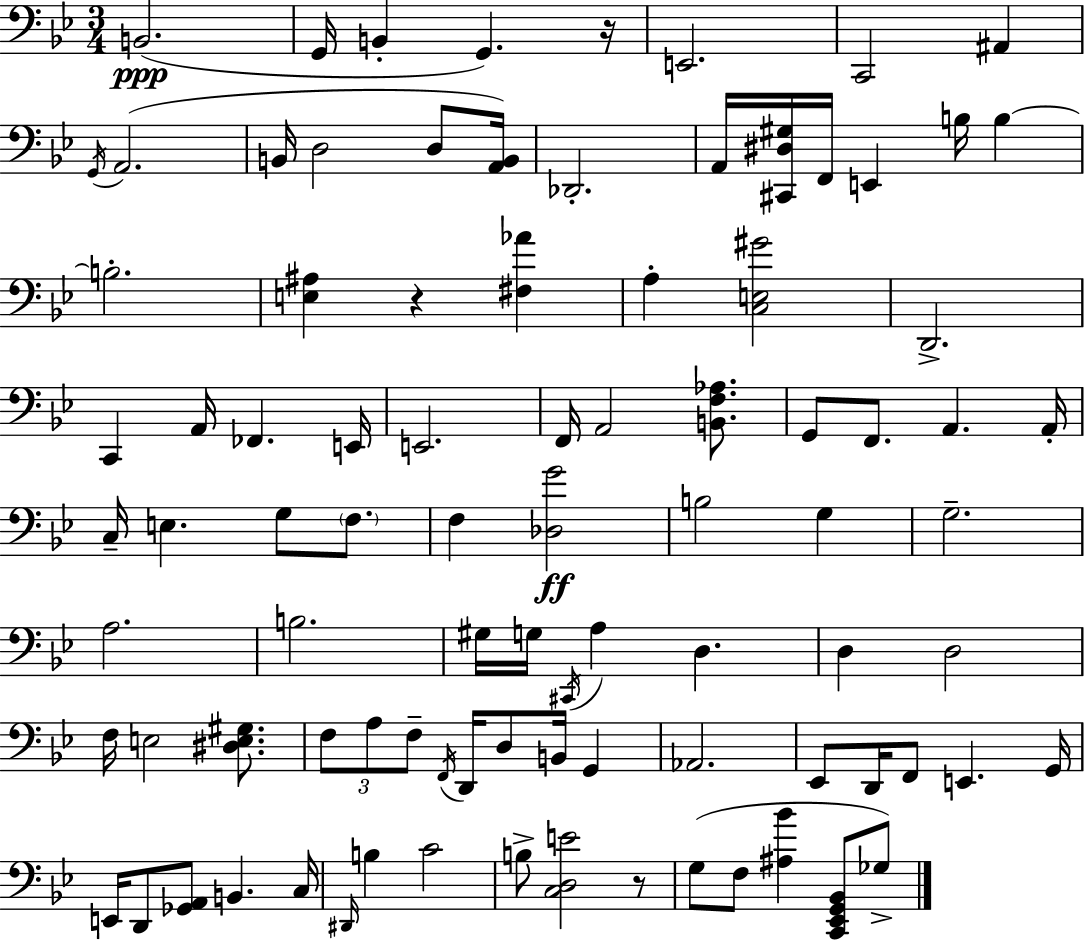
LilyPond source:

{
  \clef bass
  \numericTimeSignature
  \time 3/4
  \key bes \major
  b,2.(\ppp | g,16 b,4-. g,4.) r16 | e,2. | c,2 ais,4 | \break \acciaccatura { g,16 }( a,2. | b,16 d2 d8 <a, b,>16) | des,2.-. | a,16 <cis, dis gis>16 f,16 e,4 b16 b4~ | \break b2.-. | <e ais>4 r4 <fis aes'>4 | a4-. <c e gis'>2 | d,2.-> | \break c,4 a,16 fes,4. e,16 | e,2. | f,16 a,2 <b, f aes>8. | g,8 f,8. a,4. a,16-. | \break c16-- e4. g8 \parenthesize f8. | f4 <des g'>2\ff | b2 g4 | g2.-- | \break a2. | b2. | gis16 g16 \acciaccatura { cis,16 } a4 d4. | d4 d2 | \break f16 e2 <dis e gis>8. | \tuplet 3/2 { f8 a8 f8-- } \acciaccatura { f,16 } d,16 d8 b,16 g,4 | aes,2. | ees,8 d,16 f,8 e,4. g,16 | \break e,16 d,8 <ges, a,>8 b,4. c16 | \grace { dis,16 } b4 c'2 | b8-> <c d e'>2 r8 | g8( f8 <ais bes'>4 <c, ees, g, bes,>8 ges8->) | \break \bar "|."
}